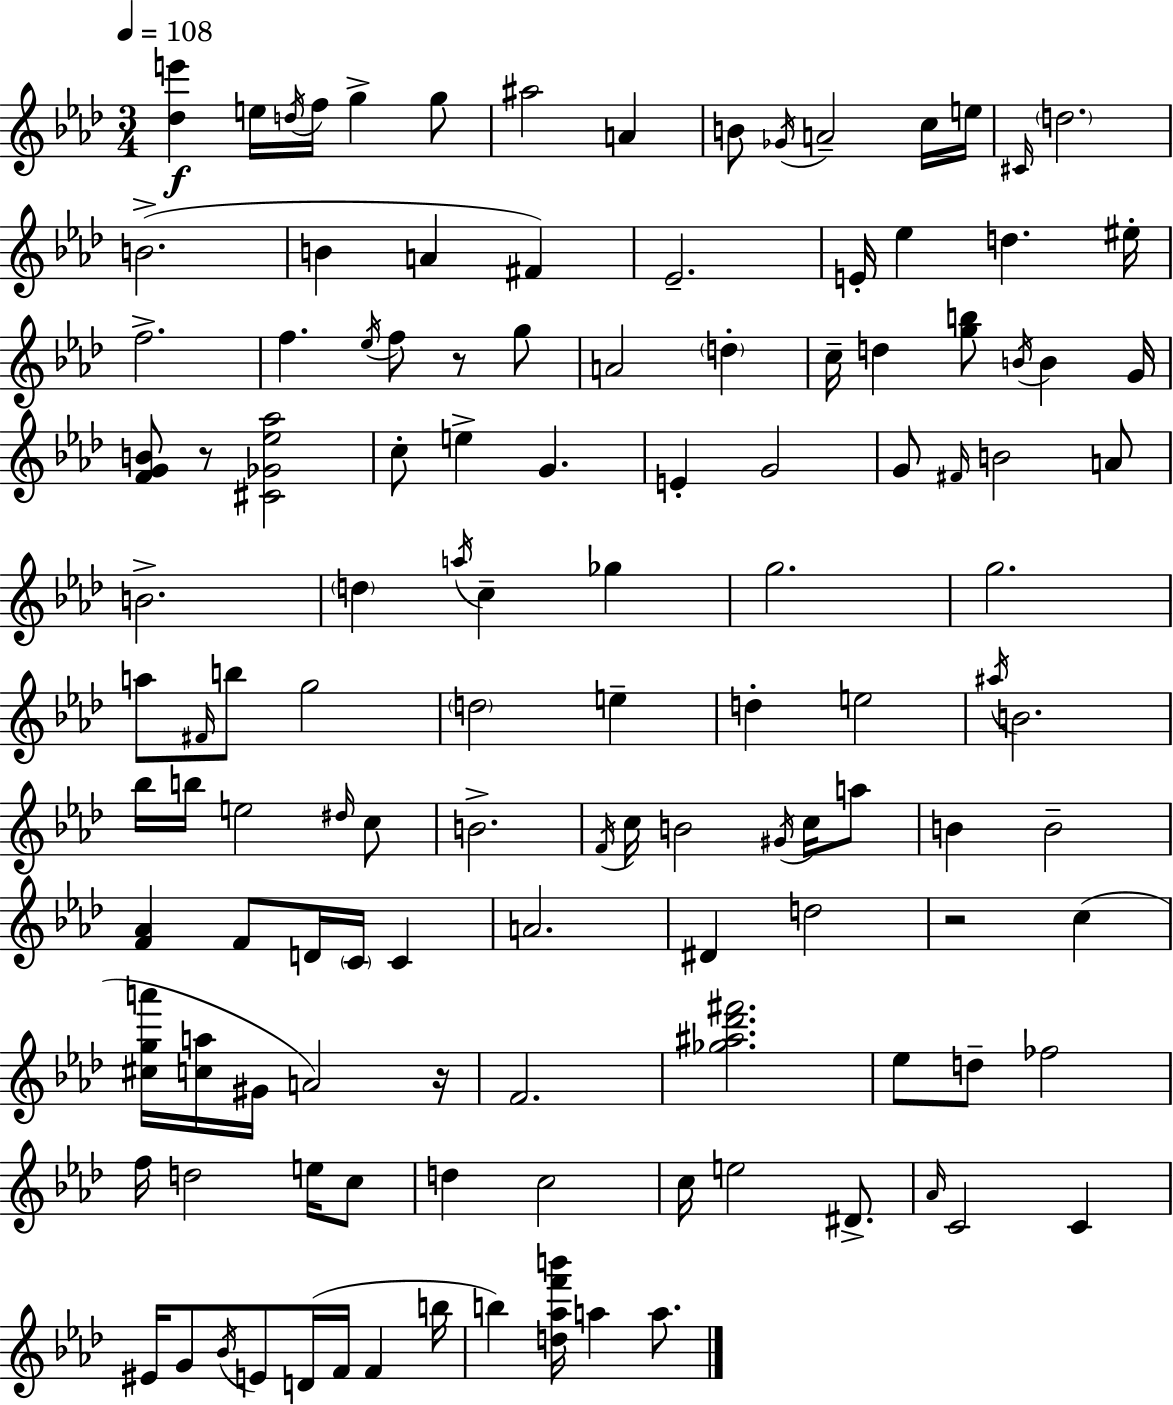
X:1
T:
M:3/4
L:1/8
Q:1/4=108
K:Ab
!f![d=e']2 =e/2 {/=d/2} f/2 !accent!g2 g | ^a4 =A2 | =B {/_G/2} !tenuto!=A4 c/2 =e/2 | {^C/2} =d6 |
(!accent!=B6 | =B2 =A2 ^F2) | !tenuto!E6 | .=E/2 _e2 =d3 .^e/2 |
!accent!f6 | f3 {/e/2} f z g | =A4 .=d2 | !tenuto!c/2 =d2 [g=b] {/=B/2} =B2 G/2 |
[FG=B] z [^C_Gea]4 | .c !accent!=e2 G3 | .=E2 G4 | G {^F/2} =B4 =A |
!accent!=B6 | =d2 {/=a/2} !tenuto!c2 _g2 | g6 | g6 |
=a {^F/2} =b g4 | =d4 !tenuto!=e2 | .=d2 =e4 | {/^a/2} =B6 |
b/2 =b/2 =e4 {^d/2} c | !accent!=B6 | {/F/2} c/2 =B4 {/^G/2} c/2 =a | =B2 !tenuto!=B4 |
[FA]2 F =D/2 C/2 C2 | =A6 | ^D2 =d4 | z4 (c2 |
[^cg=a']/2 [=c=a]/2 ^G/2 =A4) z/2 | F6 | [_g^ad'^f']6 | e !tenuto!=d _f4 |
f/2 =d4 =e/2 c | =d2 c4 | c/2 =e4 !accent!^D3/2 | {A/2} C4 C2 |
^E/2 G {/B/2} =E (=D/2 F/2 F2 =b/2 | =b2) [=daf'=b']/2 =a2 =a3/2 |]